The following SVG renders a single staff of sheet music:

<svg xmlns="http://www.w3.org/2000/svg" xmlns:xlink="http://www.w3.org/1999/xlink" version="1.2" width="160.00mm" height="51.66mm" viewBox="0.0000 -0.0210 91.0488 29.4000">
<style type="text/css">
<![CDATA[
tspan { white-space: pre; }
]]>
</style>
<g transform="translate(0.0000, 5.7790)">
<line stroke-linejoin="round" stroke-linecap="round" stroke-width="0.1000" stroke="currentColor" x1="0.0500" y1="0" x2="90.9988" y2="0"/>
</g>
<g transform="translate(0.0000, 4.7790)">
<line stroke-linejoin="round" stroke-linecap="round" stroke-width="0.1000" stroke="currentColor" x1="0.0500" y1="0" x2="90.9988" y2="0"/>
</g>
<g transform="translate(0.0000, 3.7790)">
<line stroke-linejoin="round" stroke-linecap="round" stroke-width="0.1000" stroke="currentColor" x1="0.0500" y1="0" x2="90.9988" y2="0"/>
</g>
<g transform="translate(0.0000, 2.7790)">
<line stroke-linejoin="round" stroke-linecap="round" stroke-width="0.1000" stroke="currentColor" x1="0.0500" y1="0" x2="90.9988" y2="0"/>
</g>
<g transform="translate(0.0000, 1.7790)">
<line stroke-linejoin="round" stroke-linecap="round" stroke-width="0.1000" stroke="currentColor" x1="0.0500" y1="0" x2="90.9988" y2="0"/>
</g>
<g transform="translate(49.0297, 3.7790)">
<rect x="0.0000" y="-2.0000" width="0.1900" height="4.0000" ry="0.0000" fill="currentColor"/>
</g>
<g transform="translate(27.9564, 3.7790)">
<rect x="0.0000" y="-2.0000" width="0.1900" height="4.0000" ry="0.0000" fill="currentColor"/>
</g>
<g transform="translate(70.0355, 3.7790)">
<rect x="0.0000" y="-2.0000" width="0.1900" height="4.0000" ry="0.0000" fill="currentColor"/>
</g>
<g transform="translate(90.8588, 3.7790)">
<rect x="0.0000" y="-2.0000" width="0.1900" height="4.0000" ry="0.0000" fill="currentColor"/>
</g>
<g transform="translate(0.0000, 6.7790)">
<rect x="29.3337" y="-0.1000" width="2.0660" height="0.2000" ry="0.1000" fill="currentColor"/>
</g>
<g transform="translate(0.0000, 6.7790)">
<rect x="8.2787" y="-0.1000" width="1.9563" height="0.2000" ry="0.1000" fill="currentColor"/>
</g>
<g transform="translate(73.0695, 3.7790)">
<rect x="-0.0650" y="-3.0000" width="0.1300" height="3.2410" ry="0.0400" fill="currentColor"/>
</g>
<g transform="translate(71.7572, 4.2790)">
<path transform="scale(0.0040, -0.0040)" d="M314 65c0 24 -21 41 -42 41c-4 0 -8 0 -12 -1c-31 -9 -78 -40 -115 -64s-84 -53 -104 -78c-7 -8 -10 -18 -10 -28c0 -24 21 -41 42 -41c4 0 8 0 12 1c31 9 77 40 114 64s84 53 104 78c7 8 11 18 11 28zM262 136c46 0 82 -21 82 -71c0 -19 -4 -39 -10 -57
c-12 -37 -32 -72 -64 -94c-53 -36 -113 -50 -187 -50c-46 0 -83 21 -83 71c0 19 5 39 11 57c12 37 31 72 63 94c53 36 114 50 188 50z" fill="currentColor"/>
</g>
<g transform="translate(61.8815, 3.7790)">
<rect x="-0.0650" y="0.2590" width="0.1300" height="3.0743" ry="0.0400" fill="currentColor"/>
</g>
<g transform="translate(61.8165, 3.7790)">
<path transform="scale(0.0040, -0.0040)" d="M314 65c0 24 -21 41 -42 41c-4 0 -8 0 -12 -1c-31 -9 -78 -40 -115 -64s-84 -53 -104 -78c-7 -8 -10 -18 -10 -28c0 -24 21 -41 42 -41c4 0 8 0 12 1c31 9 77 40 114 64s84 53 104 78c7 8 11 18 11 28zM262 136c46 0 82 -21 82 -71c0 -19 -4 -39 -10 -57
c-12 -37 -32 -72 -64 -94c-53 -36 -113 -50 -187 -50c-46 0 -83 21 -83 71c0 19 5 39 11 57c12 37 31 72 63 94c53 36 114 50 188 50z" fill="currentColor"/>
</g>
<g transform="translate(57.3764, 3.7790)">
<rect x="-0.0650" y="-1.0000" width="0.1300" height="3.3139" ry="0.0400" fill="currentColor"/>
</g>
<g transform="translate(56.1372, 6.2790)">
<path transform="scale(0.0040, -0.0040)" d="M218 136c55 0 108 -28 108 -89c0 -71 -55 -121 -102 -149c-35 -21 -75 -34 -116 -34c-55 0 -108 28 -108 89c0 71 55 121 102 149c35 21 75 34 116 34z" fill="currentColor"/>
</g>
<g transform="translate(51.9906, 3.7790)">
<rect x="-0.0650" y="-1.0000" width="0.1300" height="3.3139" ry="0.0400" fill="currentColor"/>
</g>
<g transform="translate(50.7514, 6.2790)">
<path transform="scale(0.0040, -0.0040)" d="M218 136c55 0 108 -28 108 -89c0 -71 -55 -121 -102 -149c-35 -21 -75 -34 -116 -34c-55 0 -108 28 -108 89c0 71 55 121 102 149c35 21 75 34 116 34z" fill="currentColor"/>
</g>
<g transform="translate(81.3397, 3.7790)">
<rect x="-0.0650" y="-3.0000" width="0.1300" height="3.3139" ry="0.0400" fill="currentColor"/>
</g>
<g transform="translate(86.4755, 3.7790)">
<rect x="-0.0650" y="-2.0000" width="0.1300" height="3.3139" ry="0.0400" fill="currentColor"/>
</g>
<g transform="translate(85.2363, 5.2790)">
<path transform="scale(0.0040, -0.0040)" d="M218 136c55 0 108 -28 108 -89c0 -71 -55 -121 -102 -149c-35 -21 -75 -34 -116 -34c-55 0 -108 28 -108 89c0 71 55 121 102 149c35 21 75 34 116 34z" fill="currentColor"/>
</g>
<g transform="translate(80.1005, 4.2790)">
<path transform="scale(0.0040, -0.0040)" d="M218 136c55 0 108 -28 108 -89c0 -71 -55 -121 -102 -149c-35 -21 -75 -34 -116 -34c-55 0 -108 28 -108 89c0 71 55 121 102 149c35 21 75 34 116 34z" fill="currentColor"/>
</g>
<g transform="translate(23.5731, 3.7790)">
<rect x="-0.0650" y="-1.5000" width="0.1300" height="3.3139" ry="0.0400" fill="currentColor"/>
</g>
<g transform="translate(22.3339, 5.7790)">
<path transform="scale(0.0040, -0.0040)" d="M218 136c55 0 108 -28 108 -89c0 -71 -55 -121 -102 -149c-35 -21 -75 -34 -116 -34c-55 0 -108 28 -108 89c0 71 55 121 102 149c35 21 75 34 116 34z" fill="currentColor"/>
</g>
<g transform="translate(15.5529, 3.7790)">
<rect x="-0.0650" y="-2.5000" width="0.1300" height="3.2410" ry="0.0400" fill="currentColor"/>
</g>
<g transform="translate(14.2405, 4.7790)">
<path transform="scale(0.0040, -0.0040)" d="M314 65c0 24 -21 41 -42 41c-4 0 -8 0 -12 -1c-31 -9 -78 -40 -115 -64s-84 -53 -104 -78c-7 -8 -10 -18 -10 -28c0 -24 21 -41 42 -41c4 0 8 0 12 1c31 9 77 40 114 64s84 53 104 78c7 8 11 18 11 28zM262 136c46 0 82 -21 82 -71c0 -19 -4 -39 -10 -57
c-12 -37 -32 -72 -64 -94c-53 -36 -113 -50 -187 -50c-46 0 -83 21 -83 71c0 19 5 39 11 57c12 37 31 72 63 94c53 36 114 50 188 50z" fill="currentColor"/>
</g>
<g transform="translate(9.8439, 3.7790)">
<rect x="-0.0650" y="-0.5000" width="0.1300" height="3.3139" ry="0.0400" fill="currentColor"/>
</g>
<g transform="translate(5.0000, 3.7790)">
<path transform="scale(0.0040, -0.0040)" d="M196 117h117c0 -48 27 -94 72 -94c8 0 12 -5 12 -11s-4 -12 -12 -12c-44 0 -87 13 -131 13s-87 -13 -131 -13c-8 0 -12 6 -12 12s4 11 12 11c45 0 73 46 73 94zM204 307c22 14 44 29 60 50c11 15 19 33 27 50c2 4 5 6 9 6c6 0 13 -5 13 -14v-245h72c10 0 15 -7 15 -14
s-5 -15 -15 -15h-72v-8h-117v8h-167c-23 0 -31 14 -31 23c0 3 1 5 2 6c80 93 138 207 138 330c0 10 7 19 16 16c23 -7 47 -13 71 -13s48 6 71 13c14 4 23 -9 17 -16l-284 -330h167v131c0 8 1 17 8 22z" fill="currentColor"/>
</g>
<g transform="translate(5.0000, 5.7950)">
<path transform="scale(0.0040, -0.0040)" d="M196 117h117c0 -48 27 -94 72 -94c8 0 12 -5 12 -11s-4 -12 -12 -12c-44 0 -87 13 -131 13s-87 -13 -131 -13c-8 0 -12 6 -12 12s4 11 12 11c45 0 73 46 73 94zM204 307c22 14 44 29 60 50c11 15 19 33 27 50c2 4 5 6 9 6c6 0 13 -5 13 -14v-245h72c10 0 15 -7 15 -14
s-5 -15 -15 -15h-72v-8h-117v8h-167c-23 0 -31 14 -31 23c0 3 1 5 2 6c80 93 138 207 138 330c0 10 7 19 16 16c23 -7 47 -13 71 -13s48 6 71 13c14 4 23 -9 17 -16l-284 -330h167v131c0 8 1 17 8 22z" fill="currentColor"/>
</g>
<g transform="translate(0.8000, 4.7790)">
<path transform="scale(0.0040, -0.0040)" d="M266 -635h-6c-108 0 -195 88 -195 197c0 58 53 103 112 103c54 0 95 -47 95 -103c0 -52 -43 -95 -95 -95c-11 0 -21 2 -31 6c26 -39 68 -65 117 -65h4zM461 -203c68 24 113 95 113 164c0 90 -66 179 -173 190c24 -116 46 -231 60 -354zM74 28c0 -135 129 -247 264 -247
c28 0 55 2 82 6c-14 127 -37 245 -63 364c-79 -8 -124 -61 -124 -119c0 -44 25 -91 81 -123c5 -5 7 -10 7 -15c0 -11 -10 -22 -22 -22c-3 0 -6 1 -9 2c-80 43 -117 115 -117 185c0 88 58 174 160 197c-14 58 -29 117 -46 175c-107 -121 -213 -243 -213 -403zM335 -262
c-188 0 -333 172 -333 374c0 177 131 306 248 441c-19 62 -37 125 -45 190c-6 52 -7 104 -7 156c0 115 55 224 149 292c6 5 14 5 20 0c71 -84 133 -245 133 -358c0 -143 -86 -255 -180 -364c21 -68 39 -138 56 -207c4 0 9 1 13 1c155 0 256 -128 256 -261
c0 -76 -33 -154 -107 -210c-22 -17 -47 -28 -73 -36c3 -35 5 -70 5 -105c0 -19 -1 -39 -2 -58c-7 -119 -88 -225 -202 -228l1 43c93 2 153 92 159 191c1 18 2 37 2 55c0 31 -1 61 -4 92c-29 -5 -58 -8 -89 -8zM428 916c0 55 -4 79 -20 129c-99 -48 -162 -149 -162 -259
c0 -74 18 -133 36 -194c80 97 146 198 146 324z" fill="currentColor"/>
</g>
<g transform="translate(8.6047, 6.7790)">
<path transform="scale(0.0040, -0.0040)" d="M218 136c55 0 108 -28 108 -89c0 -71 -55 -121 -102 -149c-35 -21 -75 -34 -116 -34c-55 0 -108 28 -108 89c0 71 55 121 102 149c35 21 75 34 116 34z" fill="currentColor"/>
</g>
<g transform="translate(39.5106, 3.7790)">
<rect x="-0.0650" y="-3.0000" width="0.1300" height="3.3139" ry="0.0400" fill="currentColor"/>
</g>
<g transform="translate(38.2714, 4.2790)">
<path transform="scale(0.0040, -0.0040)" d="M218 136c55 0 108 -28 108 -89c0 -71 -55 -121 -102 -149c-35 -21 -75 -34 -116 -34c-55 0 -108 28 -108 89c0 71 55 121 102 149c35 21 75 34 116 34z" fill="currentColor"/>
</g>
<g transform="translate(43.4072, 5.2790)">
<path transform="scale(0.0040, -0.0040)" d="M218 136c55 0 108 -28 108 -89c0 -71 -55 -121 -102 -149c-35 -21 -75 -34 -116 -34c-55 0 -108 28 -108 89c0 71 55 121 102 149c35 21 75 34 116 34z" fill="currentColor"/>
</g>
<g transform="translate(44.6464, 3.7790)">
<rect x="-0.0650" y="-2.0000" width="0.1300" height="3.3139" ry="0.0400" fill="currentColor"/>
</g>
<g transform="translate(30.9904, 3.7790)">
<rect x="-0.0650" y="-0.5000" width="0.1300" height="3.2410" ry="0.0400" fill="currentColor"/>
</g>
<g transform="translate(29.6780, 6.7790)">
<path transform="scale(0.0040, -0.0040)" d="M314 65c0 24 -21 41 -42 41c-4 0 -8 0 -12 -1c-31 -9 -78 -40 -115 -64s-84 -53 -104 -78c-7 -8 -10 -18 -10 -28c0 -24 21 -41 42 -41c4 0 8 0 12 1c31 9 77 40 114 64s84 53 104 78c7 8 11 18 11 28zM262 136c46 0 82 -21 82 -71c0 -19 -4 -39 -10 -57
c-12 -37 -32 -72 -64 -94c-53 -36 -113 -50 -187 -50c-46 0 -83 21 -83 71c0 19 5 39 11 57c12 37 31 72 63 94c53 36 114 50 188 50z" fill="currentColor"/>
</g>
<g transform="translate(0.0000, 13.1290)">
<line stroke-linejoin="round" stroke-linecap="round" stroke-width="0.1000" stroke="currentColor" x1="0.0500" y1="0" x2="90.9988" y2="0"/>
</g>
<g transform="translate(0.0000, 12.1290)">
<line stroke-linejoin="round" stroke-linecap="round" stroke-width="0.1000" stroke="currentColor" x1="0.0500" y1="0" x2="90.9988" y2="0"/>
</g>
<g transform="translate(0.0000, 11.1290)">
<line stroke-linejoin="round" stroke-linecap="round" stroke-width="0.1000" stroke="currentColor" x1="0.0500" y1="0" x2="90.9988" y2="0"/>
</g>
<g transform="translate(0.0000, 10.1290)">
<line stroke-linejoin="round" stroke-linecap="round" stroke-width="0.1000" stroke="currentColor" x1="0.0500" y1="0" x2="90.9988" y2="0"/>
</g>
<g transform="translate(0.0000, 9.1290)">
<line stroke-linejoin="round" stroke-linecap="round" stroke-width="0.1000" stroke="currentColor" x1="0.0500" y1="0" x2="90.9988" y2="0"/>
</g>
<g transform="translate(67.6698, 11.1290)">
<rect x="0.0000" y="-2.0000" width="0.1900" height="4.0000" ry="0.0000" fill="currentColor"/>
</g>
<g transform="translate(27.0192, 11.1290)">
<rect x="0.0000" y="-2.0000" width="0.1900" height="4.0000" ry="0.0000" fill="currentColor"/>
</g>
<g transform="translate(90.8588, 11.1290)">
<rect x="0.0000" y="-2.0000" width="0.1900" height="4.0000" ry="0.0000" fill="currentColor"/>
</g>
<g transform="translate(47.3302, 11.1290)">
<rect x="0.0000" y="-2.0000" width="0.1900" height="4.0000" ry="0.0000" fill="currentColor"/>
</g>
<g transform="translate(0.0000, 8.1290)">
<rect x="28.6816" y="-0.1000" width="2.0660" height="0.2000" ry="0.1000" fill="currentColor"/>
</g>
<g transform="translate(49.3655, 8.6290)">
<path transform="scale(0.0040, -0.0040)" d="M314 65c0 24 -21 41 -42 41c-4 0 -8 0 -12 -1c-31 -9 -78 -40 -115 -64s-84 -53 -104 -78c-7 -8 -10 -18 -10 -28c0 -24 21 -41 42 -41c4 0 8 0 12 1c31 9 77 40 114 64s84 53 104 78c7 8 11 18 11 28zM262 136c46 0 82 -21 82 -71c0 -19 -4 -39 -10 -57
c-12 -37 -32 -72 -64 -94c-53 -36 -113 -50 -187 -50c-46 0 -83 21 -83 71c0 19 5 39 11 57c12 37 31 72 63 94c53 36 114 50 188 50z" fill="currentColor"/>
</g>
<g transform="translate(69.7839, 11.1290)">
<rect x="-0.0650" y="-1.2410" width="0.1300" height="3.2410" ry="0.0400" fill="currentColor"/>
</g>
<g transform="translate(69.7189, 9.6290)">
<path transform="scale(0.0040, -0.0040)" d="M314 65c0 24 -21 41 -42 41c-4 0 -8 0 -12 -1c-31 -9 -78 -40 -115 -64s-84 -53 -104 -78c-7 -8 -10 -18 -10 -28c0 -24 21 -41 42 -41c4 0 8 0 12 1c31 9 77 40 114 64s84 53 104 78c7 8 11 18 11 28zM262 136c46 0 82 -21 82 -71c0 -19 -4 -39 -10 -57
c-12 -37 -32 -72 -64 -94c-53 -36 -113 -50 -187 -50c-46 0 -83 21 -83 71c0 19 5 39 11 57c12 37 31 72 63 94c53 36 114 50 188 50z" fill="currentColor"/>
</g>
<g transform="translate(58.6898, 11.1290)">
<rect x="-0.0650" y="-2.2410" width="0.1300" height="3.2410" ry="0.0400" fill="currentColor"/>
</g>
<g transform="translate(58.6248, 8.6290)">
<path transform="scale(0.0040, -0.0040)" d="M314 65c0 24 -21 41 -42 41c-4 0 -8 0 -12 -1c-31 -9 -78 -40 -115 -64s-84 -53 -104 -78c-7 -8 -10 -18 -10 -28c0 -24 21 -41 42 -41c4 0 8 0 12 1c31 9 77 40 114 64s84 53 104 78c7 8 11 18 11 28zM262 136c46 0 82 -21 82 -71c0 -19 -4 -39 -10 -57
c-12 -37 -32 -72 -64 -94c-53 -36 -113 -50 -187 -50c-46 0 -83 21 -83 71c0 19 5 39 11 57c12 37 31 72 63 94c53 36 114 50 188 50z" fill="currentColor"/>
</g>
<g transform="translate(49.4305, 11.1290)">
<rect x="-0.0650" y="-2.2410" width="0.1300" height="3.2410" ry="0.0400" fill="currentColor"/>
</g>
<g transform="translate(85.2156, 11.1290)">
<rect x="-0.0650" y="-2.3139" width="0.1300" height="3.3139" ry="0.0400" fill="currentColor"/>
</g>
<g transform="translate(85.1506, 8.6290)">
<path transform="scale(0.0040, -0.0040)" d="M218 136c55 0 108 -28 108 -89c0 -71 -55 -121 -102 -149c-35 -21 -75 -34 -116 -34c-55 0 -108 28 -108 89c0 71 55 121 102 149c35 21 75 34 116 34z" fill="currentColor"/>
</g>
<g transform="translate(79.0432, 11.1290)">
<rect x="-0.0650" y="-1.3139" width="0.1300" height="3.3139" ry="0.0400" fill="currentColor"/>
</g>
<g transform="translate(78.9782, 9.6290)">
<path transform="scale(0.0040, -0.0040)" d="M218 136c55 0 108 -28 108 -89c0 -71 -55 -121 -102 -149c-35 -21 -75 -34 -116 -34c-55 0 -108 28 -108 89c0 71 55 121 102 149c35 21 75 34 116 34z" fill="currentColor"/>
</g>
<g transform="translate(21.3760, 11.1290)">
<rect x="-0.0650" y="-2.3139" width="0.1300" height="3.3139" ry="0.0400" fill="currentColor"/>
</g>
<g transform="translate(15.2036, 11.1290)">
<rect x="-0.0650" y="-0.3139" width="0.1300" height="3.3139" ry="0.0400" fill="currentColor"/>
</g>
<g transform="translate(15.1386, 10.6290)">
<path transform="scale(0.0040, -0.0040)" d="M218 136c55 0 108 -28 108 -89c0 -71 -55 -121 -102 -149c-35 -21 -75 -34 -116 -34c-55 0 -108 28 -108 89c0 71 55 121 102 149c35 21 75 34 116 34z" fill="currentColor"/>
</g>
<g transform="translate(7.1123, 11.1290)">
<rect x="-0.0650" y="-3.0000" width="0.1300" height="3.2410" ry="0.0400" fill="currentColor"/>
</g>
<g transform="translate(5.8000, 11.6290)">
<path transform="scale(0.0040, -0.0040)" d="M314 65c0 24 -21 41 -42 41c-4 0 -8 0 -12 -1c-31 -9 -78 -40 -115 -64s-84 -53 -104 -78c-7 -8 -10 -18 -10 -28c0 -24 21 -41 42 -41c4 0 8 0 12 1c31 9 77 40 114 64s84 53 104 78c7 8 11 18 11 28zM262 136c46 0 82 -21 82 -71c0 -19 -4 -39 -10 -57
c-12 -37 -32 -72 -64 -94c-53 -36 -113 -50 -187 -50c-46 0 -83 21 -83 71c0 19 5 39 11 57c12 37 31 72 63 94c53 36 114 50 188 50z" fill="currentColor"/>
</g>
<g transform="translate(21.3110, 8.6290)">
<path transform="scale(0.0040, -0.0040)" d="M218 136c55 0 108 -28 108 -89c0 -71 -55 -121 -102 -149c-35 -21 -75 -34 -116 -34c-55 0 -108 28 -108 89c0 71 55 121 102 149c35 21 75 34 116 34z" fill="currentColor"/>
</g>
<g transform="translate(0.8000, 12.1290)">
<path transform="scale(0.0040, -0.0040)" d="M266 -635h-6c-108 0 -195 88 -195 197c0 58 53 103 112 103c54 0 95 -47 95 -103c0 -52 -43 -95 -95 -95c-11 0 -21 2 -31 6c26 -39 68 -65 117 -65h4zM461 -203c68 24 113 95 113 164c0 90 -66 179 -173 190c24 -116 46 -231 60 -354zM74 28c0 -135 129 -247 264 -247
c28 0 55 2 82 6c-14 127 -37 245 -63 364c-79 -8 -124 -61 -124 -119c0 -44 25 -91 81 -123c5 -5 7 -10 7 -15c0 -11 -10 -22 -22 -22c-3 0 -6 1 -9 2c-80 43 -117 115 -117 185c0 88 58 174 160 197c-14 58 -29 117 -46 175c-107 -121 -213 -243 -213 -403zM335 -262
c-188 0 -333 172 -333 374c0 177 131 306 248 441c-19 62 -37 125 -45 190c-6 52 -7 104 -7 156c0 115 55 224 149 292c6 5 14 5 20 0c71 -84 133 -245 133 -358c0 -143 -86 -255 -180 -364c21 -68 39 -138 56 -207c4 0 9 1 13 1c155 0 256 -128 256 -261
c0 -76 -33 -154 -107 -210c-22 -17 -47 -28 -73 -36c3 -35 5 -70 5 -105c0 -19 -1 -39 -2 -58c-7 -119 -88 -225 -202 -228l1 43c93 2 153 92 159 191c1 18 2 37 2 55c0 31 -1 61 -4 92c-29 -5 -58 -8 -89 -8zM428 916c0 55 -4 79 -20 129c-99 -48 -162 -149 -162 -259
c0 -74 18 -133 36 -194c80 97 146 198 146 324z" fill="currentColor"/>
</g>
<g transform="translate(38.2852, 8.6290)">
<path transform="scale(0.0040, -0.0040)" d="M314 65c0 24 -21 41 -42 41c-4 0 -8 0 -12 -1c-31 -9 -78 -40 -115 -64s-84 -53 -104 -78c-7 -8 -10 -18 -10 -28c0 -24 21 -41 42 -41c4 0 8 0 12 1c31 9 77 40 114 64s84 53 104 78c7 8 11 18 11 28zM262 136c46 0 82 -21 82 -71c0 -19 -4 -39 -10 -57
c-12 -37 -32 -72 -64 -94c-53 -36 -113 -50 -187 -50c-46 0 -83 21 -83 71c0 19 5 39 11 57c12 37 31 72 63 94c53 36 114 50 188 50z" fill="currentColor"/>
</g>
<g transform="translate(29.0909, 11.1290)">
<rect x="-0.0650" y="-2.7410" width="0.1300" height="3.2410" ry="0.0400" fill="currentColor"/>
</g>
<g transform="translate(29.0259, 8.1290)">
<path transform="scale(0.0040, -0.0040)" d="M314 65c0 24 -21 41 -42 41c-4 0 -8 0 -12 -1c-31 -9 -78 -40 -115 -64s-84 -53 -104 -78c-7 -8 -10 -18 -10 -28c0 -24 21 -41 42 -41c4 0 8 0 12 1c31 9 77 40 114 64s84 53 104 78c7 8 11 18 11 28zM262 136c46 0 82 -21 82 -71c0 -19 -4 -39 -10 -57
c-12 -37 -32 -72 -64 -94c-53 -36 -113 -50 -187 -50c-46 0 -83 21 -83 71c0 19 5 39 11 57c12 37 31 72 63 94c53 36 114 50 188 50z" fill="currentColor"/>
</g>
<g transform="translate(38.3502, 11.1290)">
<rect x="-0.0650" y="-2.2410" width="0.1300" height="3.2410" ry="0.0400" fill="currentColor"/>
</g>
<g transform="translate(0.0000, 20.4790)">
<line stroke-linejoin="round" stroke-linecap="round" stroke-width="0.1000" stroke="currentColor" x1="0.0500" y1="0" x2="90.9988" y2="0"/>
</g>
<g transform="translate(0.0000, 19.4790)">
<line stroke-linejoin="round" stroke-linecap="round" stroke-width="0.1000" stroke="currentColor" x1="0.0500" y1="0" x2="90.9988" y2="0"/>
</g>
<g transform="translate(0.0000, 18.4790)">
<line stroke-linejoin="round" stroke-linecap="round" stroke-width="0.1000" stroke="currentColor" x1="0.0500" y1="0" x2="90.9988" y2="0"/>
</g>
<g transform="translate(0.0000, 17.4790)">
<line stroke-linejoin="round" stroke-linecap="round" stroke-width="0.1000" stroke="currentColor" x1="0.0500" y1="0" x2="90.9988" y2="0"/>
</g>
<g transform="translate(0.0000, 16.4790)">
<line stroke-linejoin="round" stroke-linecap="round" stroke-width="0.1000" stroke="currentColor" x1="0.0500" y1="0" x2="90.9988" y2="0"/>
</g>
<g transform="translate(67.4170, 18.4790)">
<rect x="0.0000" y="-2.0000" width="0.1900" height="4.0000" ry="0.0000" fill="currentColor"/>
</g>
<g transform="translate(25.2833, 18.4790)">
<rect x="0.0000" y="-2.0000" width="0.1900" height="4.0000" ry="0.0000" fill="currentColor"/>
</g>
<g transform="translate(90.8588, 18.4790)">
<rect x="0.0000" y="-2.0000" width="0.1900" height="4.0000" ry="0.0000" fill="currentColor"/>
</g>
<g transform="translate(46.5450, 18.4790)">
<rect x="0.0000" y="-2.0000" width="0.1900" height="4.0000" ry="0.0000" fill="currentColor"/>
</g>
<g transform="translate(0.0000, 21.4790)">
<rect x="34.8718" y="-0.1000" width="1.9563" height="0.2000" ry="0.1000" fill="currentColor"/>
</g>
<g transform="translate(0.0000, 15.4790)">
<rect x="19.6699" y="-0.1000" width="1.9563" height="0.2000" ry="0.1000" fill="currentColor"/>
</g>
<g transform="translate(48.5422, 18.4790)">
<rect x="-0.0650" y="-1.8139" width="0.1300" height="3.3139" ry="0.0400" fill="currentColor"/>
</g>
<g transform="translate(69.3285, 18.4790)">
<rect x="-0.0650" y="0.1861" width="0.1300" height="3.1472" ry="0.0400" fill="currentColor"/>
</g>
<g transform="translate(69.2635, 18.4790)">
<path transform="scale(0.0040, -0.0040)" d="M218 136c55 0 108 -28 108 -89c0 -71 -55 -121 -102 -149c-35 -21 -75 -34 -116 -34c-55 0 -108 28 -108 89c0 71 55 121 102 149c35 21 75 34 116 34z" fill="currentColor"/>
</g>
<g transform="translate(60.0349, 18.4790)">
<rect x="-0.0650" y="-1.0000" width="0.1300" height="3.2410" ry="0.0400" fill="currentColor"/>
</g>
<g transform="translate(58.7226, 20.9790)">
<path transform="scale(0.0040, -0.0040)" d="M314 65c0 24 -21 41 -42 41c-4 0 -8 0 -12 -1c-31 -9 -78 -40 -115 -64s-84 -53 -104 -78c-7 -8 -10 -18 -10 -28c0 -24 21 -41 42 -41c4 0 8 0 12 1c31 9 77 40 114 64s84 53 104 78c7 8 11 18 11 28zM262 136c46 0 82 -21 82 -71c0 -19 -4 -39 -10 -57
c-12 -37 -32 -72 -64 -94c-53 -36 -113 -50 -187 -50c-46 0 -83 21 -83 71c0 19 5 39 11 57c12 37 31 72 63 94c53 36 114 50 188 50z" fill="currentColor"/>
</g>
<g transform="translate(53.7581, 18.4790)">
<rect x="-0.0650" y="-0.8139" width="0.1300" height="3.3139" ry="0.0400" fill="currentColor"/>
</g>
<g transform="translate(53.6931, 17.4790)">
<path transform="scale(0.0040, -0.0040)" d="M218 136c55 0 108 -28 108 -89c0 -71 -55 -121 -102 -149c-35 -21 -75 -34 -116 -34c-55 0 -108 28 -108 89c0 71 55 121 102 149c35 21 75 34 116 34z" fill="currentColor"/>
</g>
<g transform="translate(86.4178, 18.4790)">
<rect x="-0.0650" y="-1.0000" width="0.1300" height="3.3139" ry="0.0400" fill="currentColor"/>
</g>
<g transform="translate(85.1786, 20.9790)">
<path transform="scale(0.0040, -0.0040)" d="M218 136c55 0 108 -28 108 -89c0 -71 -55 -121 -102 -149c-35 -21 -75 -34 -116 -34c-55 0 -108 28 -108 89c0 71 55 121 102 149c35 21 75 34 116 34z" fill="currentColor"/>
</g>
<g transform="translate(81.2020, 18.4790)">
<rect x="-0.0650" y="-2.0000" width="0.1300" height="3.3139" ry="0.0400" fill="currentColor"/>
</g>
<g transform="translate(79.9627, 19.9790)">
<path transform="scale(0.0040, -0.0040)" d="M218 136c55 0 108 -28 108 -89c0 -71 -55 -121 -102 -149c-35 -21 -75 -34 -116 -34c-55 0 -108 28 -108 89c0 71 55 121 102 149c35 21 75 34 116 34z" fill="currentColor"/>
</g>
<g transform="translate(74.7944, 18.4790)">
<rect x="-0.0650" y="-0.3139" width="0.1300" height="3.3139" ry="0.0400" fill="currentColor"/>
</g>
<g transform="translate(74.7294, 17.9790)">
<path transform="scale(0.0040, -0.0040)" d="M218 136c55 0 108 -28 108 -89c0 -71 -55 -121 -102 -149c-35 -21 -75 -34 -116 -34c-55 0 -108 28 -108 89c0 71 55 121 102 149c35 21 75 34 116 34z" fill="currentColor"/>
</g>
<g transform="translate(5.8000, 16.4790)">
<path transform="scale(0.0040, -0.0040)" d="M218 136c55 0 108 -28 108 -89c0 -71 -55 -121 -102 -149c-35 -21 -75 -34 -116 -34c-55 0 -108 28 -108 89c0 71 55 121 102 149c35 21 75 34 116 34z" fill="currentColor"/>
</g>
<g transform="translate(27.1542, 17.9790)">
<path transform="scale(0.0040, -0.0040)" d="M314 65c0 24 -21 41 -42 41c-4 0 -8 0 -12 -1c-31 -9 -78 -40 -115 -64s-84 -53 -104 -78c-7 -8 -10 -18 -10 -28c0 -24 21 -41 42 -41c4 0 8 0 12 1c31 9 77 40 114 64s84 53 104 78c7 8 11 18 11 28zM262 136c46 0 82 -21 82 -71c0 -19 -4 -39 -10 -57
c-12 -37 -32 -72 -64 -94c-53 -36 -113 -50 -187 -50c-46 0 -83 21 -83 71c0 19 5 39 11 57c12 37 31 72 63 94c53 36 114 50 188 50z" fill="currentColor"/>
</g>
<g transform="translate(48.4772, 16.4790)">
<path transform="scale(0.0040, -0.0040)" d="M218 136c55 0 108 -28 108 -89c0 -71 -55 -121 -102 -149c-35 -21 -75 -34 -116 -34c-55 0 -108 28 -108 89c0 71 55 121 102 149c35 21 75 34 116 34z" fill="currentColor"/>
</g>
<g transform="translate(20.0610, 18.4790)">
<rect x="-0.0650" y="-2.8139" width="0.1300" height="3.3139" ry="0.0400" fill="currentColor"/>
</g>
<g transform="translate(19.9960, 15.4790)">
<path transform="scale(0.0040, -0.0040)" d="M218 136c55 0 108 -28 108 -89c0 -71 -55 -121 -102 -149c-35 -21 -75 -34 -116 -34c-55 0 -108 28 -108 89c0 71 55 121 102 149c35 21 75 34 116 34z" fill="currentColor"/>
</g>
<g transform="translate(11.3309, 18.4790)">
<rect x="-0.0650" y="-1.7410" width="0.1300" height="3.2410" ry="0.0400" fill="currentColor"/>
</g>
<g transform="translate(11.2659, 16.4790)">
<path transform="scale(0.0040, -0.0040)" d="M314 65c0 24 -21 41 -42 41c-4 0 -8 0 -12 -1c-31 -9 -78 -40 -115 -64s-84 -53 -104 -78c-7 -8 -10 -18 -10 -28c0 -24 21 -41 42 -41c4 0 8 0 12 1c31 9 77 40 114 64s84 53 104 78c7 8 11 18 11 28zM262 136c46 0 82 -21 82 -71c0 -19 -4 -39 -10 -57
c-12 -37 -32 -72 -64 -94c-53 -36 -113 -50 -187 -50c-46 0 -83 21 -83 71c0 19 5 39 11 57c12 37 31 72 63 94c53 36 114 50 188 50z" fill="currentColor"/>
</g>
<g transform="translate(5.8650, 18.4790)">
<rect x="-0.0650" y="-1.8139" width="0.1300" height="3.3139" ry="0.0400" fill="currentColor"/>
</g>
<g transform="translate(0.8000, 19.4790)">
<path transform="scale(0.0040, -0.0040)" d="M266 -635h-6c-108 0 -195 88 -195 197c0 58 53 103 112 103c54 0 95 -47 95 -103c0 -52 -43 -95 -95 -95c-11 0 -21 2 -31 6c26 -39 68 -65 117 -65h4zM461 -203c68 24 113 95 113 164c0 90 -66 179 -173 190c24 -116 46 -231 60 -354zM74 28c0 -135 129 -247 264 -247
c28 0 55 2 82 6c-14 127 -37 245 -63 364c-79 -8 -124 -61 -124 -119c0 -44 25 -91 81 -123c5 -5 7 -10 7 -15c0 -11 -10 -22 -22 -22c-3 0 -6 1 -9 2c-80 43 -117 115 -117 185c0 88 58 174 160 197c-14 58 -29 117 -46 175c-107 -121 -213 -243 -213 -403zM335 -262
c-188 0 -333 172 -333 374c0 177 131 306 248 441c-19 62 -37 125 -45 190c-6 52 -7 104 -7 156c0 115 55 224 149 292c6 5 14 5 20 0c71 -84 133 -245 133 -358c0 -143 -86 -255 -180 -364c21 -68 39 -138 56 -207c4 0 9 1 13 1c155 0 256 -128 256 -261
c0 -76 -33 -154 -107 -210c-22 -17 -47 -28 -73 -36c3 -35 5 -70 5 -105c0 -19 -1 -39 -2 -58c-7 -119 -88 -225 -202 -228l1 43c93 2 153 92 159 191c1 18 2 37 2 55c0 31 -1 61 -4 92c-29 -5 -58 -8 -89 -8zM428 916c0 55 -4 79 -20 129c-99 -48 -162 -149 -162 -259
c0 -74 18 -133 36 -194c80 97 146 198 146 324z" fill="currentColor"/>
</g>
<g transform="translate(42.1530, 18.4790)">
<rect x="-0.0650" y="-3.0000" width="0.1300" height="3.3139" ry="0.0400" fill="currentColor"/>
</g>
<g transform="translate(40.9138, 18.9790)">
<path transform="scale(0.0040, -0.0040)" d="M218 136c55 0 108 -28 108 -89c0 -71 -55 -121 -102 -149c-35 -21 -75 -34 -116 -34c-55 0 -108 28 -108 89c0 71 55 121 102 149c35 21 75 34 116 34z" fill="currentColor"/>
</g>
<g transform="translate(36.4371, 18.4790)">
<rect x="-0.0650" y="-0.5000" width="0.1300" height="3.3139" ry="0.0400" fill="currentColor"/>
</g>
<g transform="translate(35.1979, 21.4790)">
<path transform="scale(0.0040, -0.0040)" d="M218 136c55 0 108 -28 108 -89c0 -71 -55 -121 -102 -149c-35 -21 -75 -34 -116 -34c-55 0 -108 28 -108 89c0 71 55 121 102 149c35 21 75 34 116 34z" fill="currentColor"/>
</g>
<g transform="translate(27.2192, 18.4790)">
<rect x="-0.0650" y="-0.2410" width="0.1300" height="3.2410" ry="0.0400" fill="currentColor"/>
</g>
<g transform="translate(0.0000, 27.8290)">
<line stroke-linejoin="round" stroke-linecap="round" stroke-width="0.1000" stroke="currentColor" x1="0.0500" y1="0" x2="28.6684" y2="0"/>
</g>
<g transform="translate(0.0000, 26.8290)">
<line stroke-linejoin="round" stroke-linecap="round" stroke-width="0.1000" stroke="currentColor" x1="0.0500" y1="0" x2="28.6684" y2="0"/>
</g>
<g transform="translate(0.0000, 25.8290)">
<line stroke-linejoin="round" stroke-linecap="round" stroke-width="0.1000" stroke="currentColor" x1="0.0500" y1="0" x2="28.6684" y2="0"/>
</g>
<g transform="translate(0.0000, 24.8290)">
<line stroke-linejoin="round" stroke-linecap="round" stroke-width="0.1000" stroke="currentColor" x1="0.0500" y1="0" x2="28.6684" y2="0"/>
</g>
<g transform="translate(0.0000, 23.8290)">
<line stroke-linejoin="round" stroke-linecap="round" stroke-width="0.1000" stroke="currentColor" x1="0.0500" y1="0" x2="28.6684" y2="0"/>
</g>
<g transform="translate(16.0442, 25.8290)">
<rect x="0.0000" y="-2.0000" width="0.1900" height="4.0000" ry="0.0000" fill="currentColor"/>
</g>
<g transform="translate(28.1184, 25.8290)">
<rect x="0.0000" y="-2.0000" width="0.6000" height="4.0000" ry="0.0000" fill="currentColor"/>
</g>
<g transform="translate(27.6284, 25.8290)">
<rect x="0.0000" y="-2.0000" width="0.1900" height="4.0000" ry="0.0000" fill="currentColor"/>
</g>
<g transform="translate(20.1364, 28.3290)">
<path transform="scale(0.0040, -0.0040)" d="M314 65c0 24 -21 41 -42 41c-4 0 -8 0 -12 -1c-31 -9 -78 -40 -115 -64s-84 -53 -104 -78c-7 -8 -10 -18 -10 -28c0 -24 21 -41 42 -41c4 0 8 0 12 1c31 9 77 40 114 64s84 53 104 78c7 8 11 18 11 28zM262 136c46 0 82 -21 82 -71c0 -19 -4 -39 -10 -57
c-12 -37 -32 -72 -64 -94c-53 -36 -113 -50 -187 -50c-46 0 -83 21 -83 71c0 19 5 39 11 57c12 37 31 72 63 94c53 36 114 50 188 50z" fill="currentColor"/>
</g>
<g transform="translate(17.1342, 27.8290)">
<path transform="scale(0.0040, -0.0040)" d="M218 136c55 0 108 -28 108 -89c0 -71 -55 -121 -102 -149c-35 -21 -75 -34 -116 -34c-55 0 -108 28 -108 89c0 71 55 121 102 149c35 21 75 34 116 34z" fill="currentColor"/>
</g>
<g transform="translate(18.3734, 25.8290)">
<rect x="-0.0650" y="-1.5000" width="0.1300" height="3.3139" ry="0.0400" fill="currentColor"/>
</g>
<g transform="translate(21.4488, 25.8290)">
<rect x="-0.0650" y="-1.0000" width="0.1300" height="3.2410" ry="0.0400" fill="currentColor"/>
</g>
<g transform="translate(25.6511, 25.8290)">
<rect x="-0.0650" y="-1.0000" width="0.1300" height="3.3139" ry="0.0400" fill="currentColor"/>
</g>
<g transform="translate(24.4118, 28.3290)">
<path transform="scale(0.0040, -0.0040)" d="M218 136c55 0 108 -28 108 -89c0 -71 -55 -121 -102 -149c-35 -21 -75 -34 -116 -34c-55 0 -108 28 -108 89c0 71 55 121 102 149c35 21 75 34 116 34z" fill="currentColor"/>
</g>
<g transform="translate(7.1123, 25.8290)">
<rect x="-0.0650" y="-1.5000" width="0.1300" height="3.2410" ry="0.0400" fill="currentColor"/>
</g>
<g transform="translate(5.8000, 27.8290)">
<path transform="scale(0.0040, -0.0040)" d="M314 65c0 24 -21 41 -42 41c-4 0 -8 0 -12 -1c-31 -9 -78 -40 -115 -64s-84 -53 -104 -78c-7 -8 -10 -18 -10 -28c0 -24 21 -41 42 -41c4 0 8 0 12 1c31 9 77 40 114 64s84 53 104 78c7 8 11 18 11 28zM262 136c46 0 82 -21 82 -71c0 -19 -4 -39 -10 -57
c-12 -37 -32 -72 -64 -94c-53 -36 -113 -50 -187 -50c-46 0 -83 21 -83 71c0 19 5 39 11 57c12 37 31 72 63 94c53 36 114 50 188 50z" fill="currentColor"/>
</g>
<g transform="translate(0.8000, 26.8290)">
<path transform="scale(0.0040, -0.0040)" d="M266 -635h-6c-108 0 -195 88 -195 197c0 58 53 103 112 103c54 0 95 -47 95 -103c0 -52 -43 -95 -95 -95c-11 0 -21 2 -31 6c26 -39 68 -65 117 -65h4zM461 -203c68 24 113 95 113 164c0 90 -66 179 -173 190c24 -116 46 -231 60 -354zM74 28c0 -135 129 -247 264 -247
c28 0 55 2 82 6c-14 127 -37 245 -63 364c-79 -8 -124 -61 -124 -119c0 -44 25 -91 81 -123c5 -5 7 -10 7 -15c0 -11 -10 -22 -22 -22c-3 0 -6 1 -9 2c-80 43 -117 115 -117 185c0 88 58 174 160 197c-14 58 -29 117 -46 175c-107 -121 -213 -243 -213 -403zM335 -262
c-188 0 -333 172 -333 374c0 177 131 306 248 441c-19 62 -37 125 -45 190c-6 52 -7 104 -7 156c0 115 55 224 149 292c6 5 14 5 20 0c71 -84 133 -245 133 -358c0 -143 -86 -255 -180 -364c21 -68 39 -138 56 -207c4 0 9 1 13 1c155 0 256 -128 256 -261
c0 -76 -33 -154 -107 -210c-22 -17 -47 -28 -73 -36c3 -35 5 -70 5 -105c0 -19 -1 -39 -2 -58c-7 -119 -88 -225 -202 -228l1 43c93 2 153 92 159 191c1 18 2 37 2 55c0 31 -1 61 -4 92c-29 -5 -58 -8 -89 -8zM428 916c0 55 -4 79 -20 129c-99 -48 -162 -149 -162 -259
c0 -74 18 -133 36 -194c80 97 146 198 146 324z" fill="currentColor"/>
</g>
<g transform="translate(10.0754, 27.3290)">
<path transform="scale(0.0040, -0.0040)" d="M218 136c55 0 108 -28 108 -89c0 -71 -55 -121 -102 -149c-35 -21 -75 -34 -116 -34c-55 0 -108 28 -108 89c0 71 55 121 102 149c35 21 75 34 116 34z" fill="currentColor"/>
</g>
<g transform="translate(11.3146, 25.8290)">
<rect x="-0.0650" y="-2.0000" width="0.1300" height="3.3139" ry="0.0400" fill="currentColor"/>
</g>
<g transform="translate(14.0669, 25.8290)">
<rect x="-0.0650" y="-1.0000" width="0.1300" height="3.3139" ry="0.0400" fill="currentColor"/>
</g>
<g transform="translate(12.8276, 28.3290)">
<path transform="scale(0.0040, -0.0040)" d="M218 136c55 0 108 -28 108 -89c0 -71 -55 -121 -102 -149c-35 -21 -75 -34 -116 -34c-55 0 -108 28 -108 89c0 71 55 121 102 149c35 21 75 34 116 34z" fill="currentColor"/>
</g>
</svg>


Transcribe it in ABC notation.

X:1
T:
M:4/4
L:1/8
K:C
C2 G4 E2 | C4 A2 F2 | D2 D2 B4 | A4 A2 F2 |
A4 c2 g2 | a4 g4 | g4 g4 | e4 e2 g2 |
f2 f4 a2 | c4 C2 A2 | f2 d2 D4 | B2 c2 F2 D2 |
E4 F2 D2 | E2 D4 D2 |]